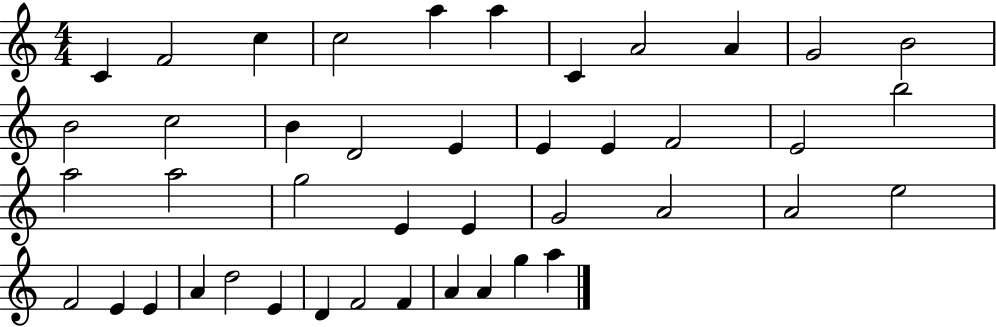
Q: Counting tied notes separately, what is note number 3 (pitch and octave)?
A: C5